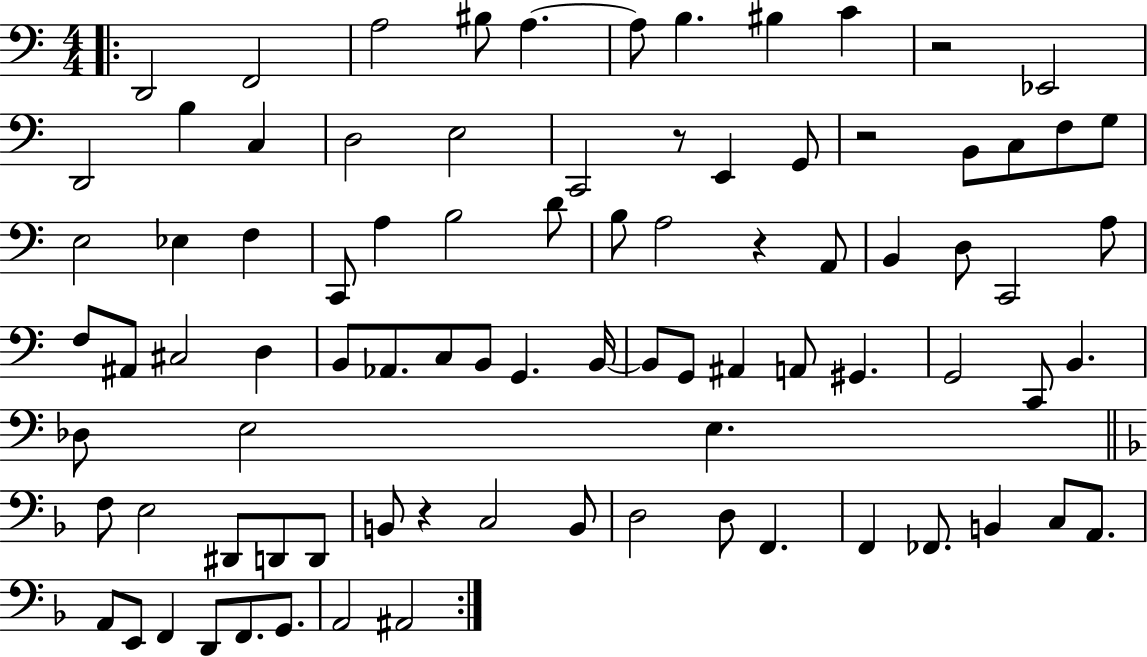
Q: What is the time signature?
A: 4/4